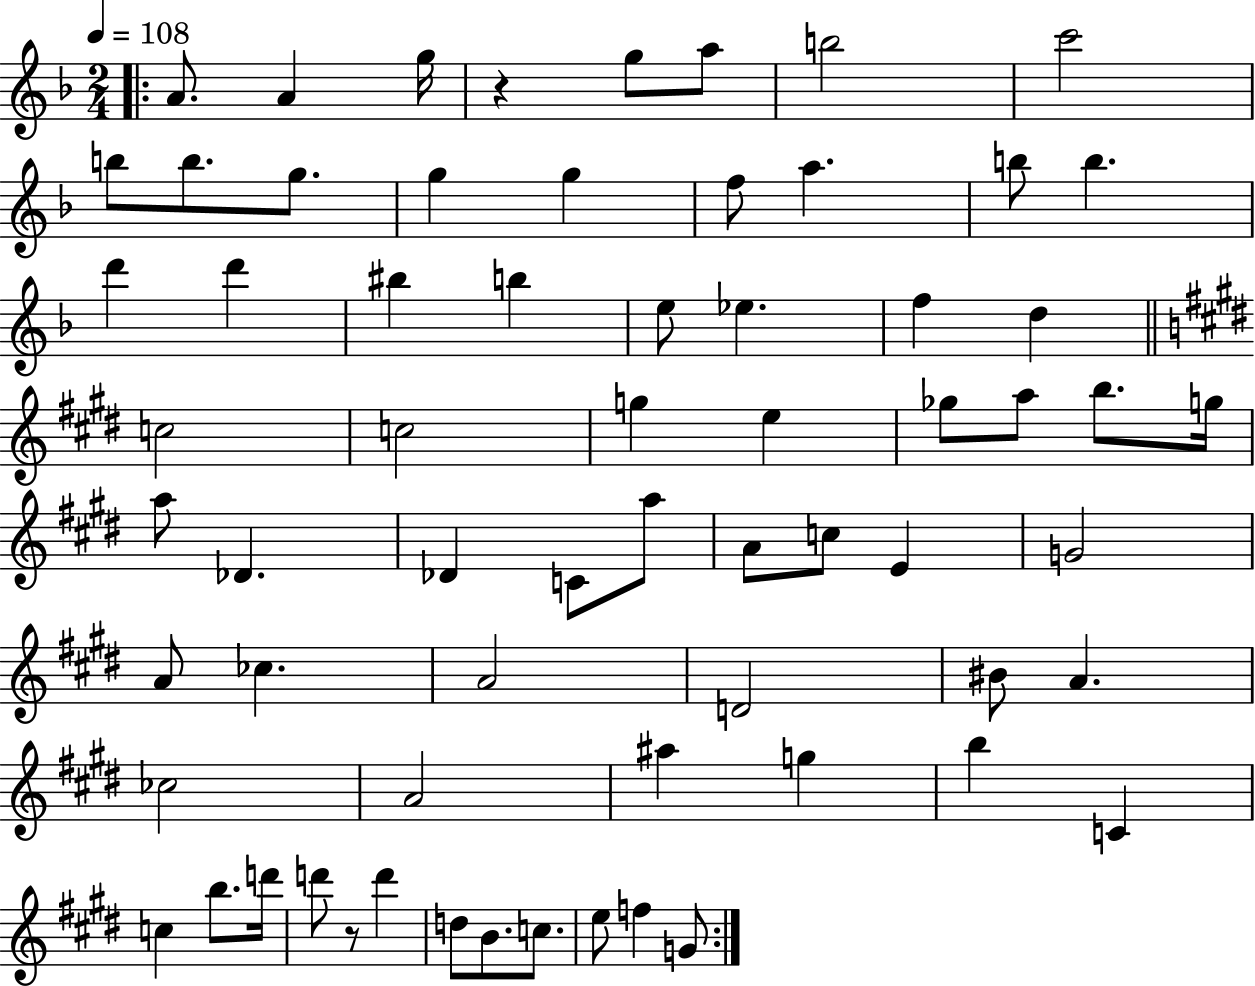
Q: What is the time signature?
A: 2/4